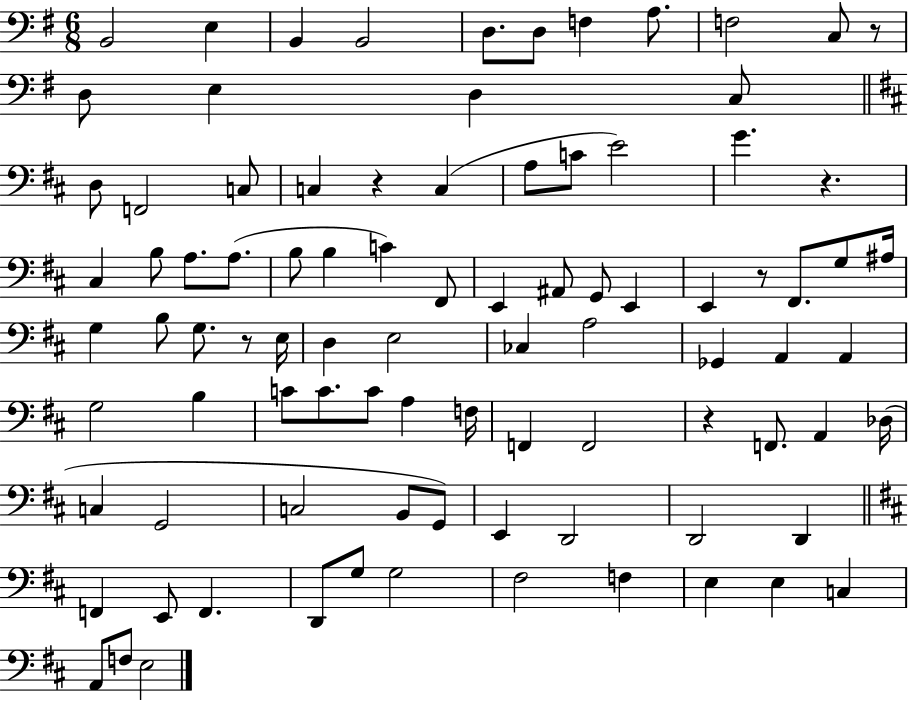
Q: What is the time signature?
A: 6/8